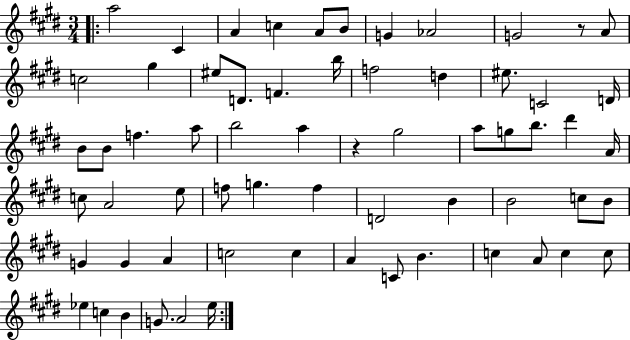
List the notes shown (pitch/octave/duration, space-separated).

A5/h C#4/q A4/q C5/q A4/e B4/e G4/q Ab4/h G4/h R/e A4/e C5/h G#5/q E#5/e D4/e. F4/q. B5/s F5/h D5/q E#5/e. C4/h D4/s B4/e B4/e F5/q. A5/e B5/h A5/q R/q G#5/h A5/e G5/e B5/e. D#6/q A4/s C5/e A4/h E5/e F5/e G5/q. F5/q D4/h B4/q B4/h C5/e B4/e G4/q G4/q A4/q C5/h C5/q A4/q C4/e B4/q. C5/q A4/e C5/q C5/e Eb5/q C5/q B4/q G4/e. A4/h E5/s